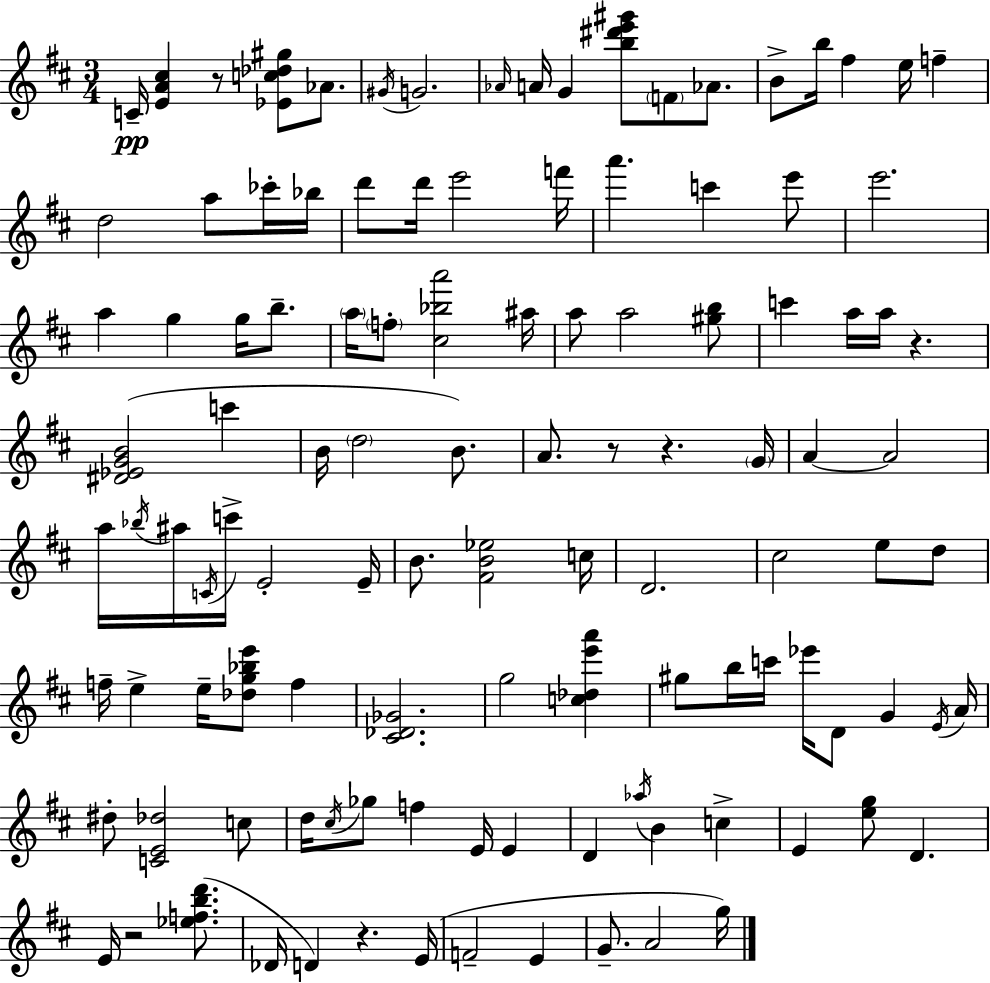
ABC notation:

X:1
T:
M:3/4
L:1/8
K:D
!pp!!tenuto!=C/2 [EA^c]2 z [_E=c_d^g] _A3/2 | {/^G/2} =G6 | {_A/2} =A/2 G2 [b^d'e'^g'] =F _A3/2 | !accent!B b/2 f2 e/2 !tenuto!=f2 |
d4 a ._c'/2 _b/2 | d' d'/2 e'4 =f'/2 | a'3 =c'2 e' | e'6 |
a2 g2 g/2 !tenuto!b3/2 | a/2 .=f [c_ba']4 ^a/2 | a a4 [^gb] | =c'2 a/2 a/2 z3 |
([^D_EGB]4 =c'2 | B/2 d4 B3/2) | A3/2 z z3 G/2 | A2- A4 |
a/2 {/_b/2} ^a/2 {/=C/2} !accent!=c'/2 .E4 !tenuto!E/2 | B3/2 [FB_e]4 =c/2 | D6 | c4 e d |
!tenuto!=f/2 !accent!e2 !tenuto!e/2 [_dg_be'] =f2 | [C_D_G]6 | g4 [=c_de'a']2 | ^g b/2 =c'/2 _e'/2 D =G2 {/=E/2} A/2 |
.^d [=CE_d]4 =c | d/2 {/c/2} _g =f2 E/2 E2 | D2 {/_a/2} B2 !accent!=c2 | E2 [eg] D3 |
E/2 z4 ([_e=fbd']3/2 | _D/2 =D2) z3 (E/2 | !tenuto!=F4 E2 | !tenuto!G3/2 A4 g/2) |]